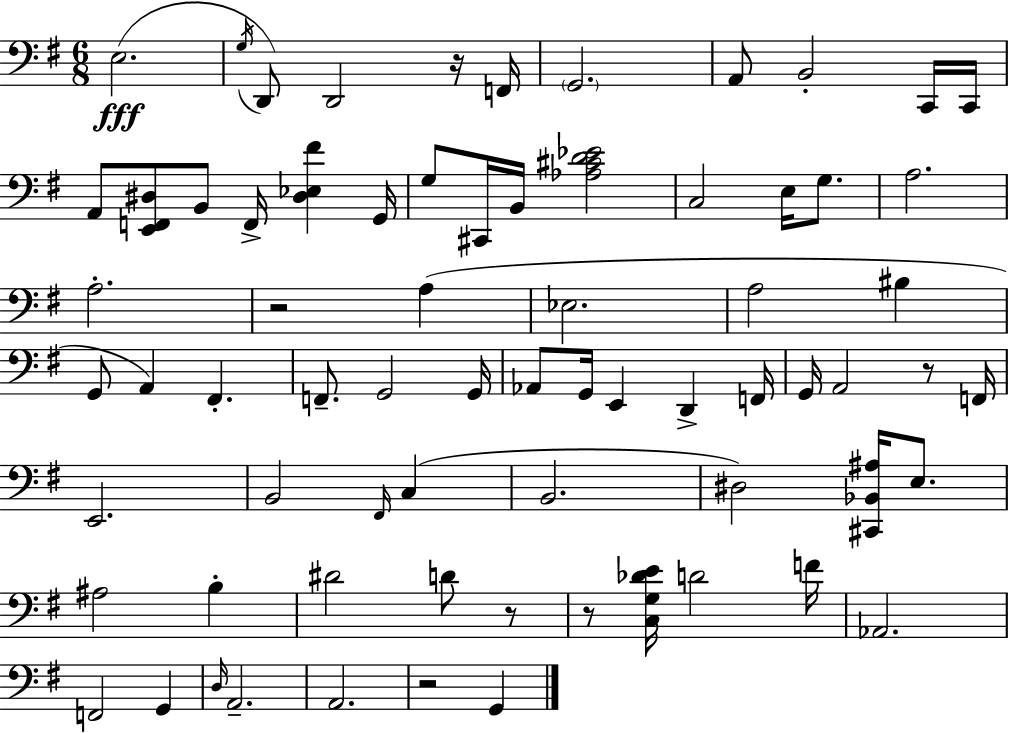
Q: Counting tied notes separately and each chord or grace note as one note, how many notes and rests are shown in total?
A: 71